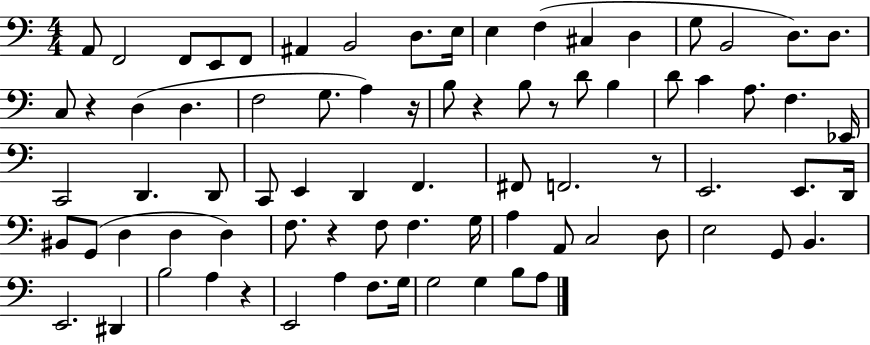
X:1
T:
M:4/4
L:1/8
K:C clef=bass
A,, F,,4 F,, E,, F,, | ^A,,2 B,,4 D,3/2 E,/2 | E,2 (F,2 ^C,2 D,2 | G, B,,4 D,3/2) D,3/2 |
C, z2 (D,2 D,3 | F,4 G,3/2 A,2) z/2 | B, z2 B, z D B,2 | D C2 A,3/2 F,3 _E,,/2 |
C,,4 D,,3 D,, | C,, E,,2 D,,2 F,,3 | ^F,, =F,,6 z | E,,6 E,,3/2 D,,/2 |
^B,, (G,, D,2 D,2 D,2) | F,3/2 z2 F, F,3 G,/2 | A,2 A,, C,4 D, | E,4 G,, B,,3 |
E,,6 ^D,,2 | B,4 A,2 z2 | E,,4 A,2 F,3/2 G,/2 | G,4 G,2 B, A, |]